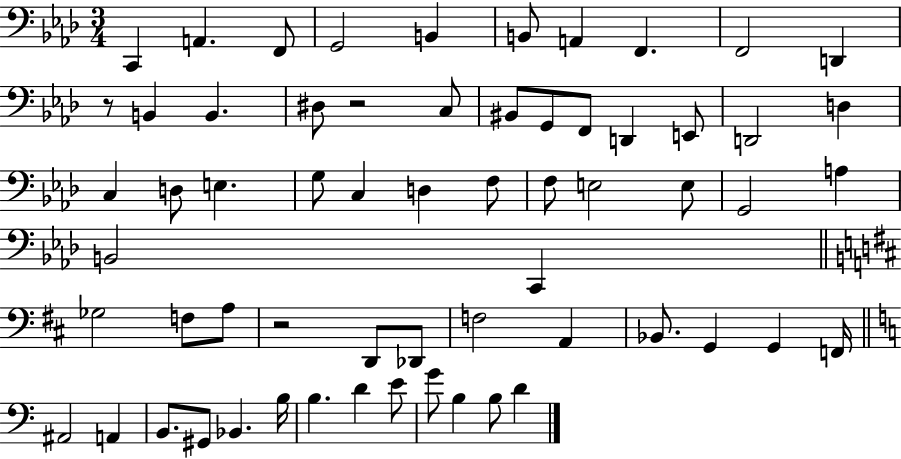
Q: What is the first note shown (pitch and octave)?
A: C2